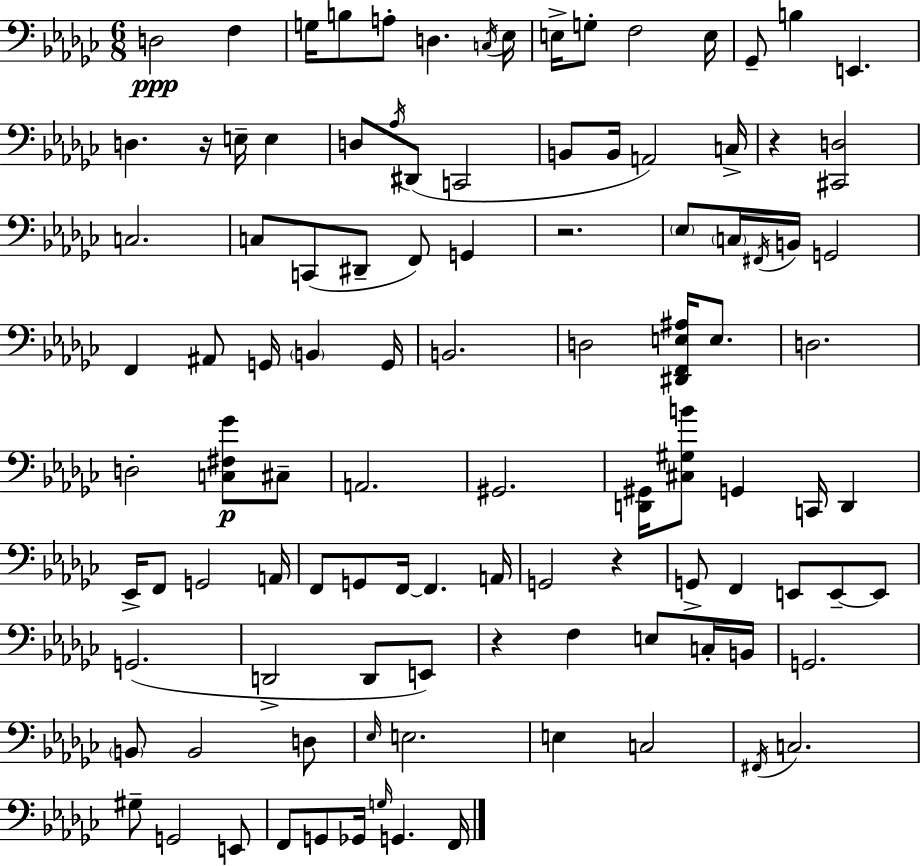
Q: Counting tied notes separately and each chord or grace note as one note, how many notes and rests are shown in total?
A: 105